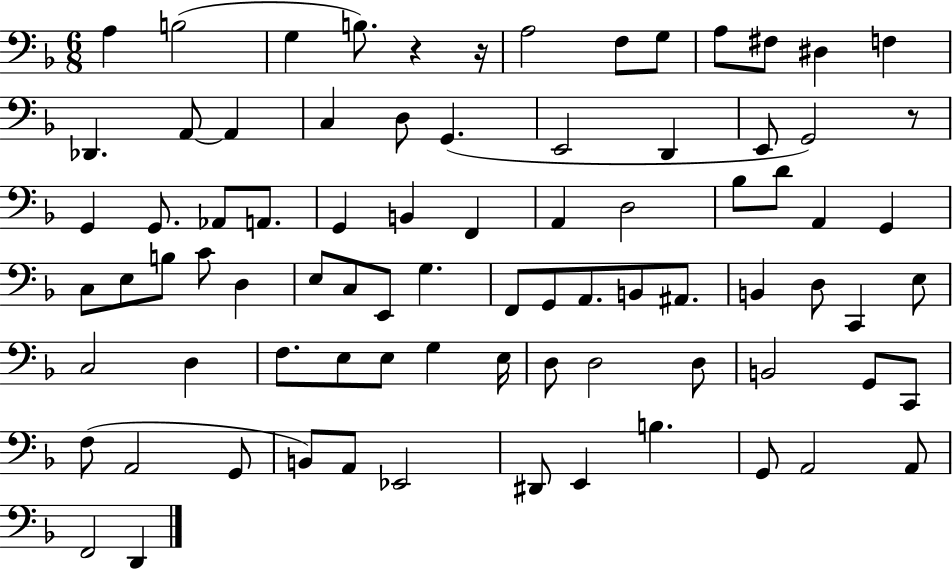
X:1
T:
M:6/8
L:1/8
K:F clef=bass
A,2 (=B,4 | G,2 =B,3/2) z2 z/2 | A,4 F, G, | A, ^F, ^D,2 =F,2 |
_D,,3 A,,- A,,2 | C,2 D, (G,,3 | E,,4 D,,2 | E,, G,,4) z |
G,,2 G,,3/2 _A,, =A,,3/2 | G,,2 =B,,2 F,,2 | A,,2 D,4 | B, D A,,2 G,,2 |
C, E, =B, C D,2 | E, C, E,, G,3 | F,, G,, A,,3/2 =B,, ^A,,3/2 | =B,,2 D, C,,2 E, |
C,4 D,2 | F,3/2 E, E, G,2 E,/2 | D, D,4 D, | =B,,4 G,, C,, |
(F, A,,4 G,, | =B,,) A,, _E,,4 | ^D,, E,,2 =B,3 | G,, A,,4 A,, |
F,,4 D,,2 |]